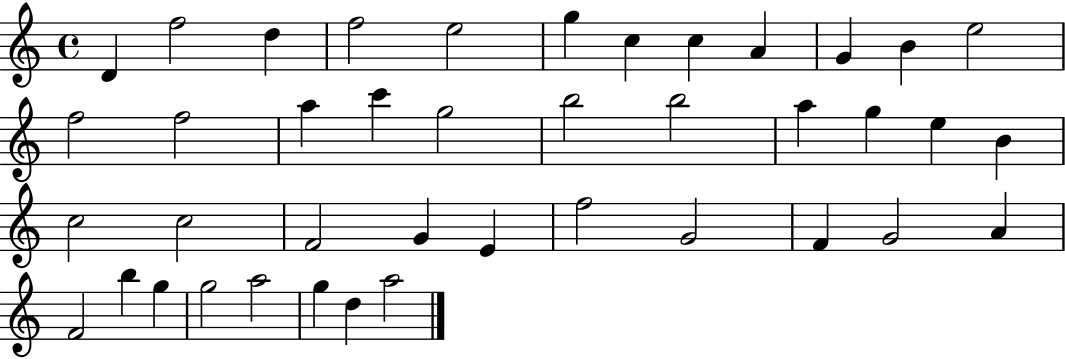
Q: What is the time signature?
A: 4/4